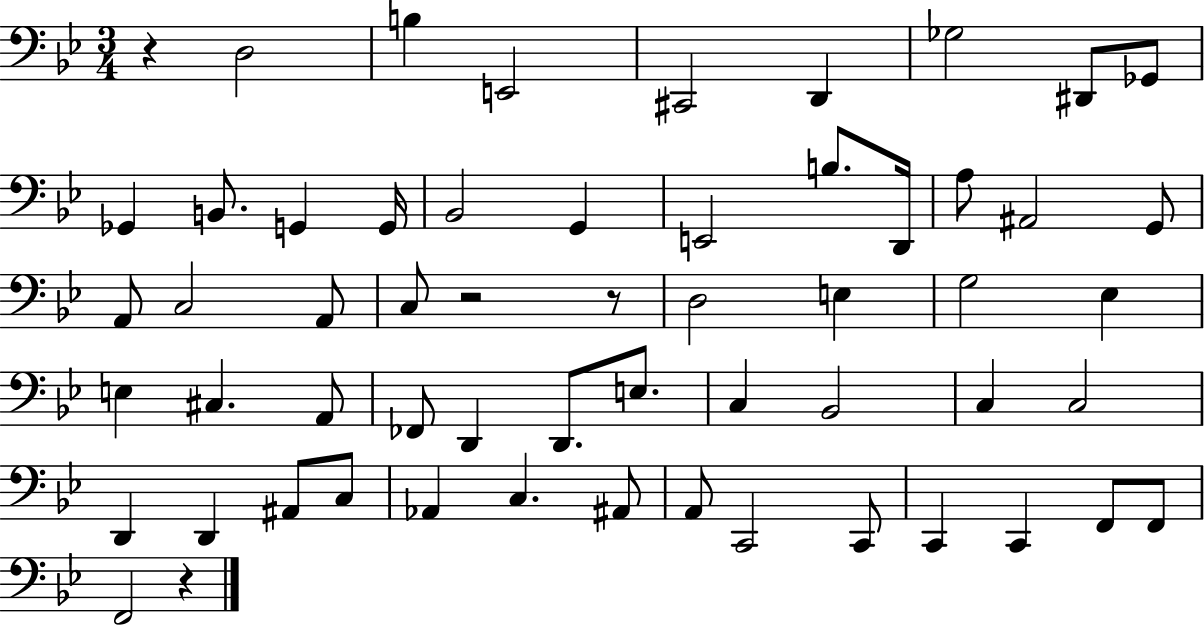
R/q D3/h B3/q E2/h C#2/h D2/q Gb3/h D#2/e Gb2/e Gb2/q B2/e. G2/q G2/s Bb2/h G2/q E2/h B3/e. D2/s A3/e A#2/h G2/e A2/e C3/h A2/e C3/e R/h R/e D3/h E3/q G3/h Eb3/q E3/q C#3/q. A2/e Fb2/e D2/q D2/e. E3/e. C3/q Bb2/h C3/q C3/h D2/q D2/q A#2/e C3/e Ab2/q C3/q. A#2/e A2/e C2/h C2/e C2/q C2/q F2/e F2/e F2/h R/q